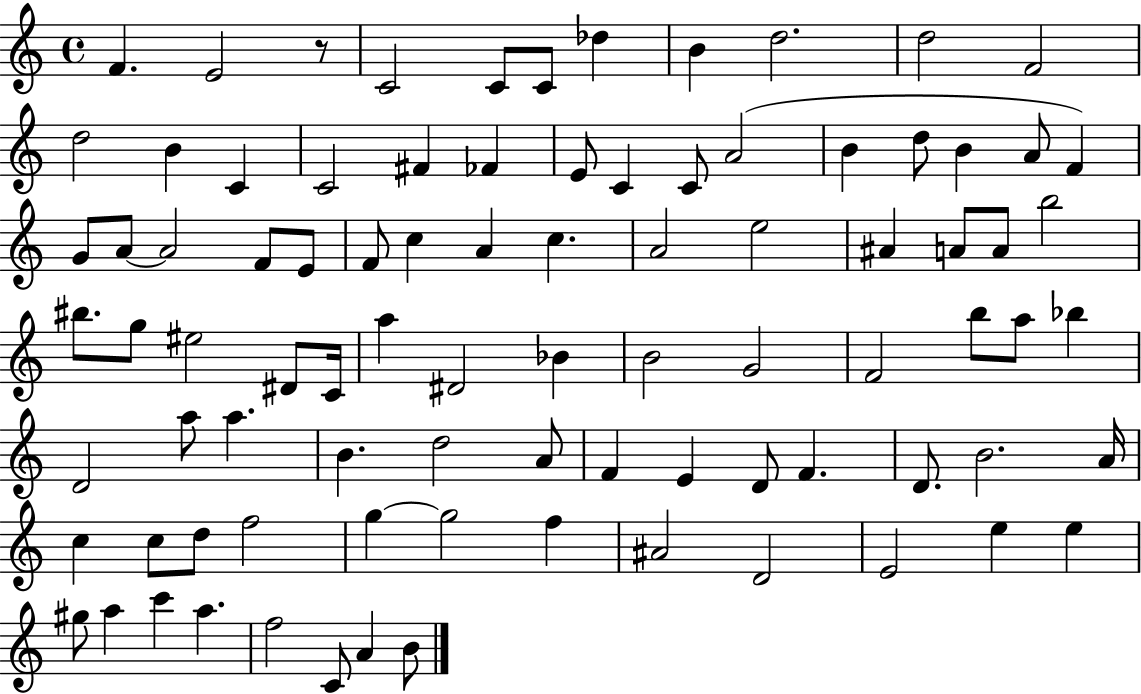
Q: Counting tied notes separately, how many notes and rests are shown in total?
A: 88